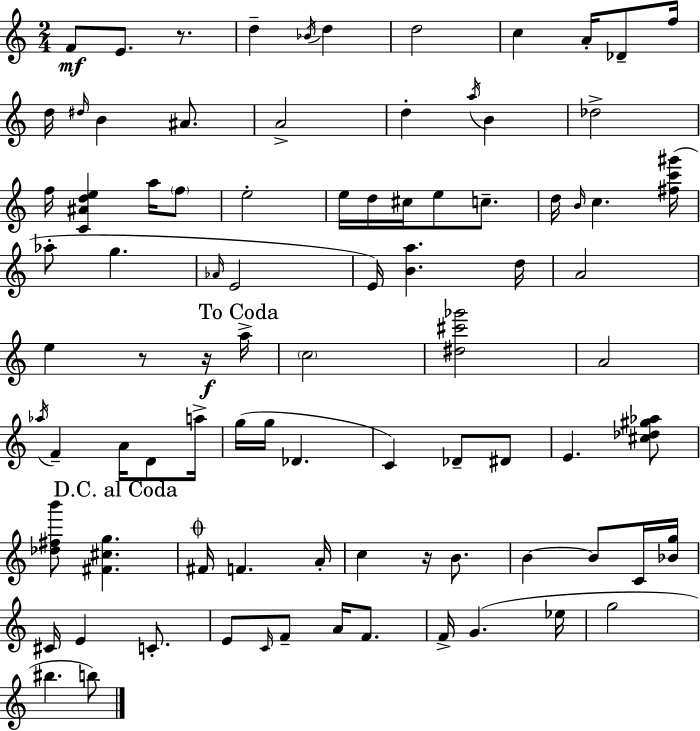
X:1
T:
M:2/4
L:1/8
K:Am
!mf!F E3/2 z3/2 | !tenuto!d2 {/_B/2} d2 | d4 | c2 .A/2 !tenuto!_D f/2 |
d/2 {^d/2} B2 ^A3/2 | !accent!A4 | .d2 {/a/2} B2 | !accent!_d4 |
f/2 [C^Ade]2 =a/2 f | .e4 | e/2 d/2 ^c/2 e !tenuto!=c3/2 | d/2 {B/2} c3 ([^fc'^g']/2 |
._a g3 | {_A/2} E4 | E/2) [Ba]3 d/2 | A4 |
e2 z !f!z/2 !accent!a/2 "^To Coda"| c4 | [^d^c'_g']4 | A4 |
{/_a/2} !tenuto!F2 =A/2 D !accent!=a/2 | (g/2 g/2 _D3 | C2) !tenuto!_D ^D | E3 [^c_d^g_a] |
[_d^fb'] [^F^cg]3 "^D.C. al Coda"| !coda!^F/2 =F3 .A/2 | c2 z/2 B3/2 | B2- B C/2 [_Bg]/2 |
^C/2 E2 .=C3/2 | E {C/2} !tenuto!F A/2 F3/2 | !accent!F/2 (G3 _e/2 | g4 |
^b3 =b) |]